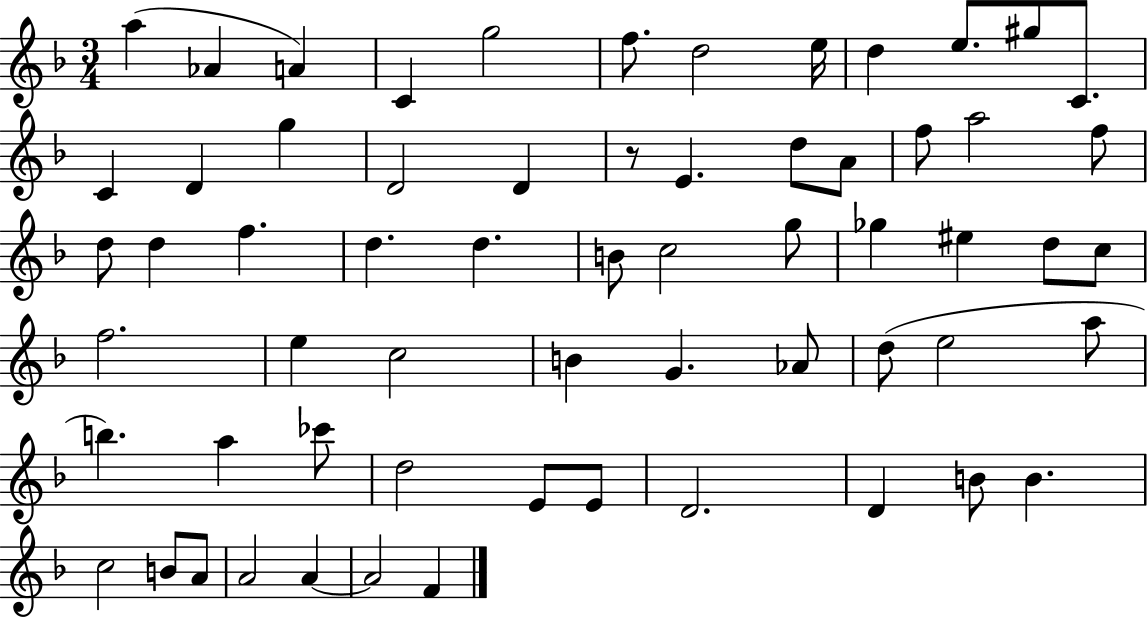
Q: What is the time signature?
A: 3/4